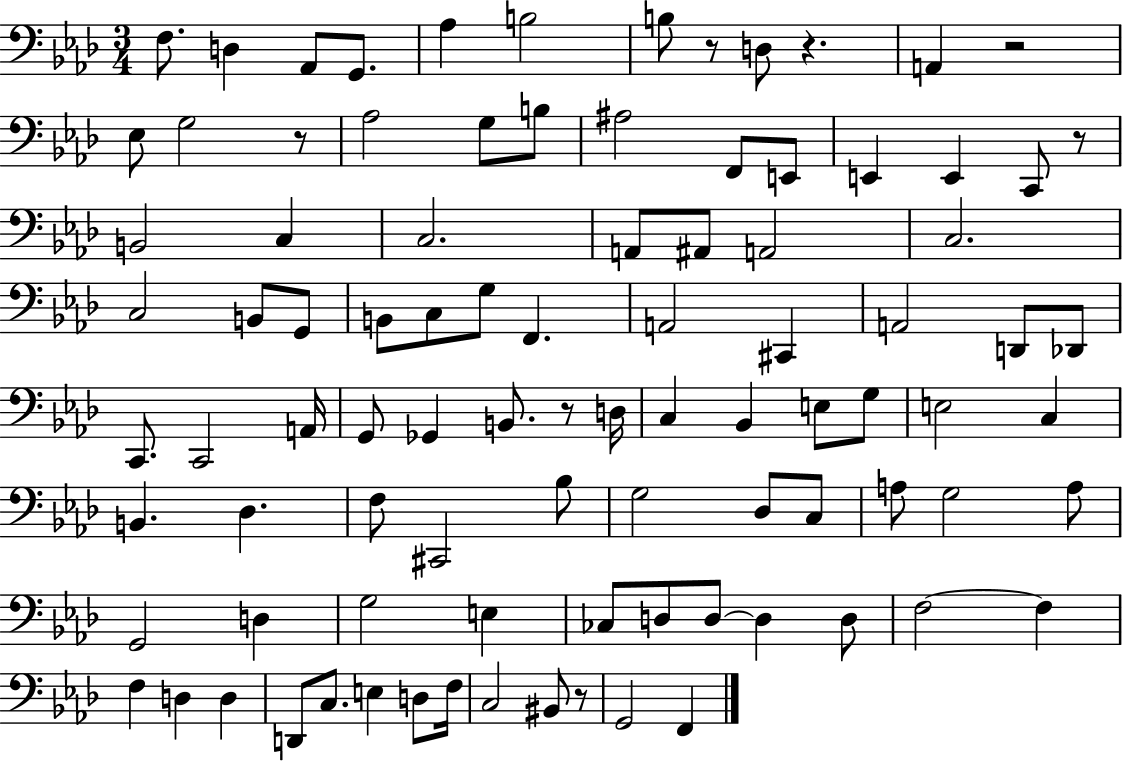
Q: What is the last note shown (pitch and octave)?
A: F2